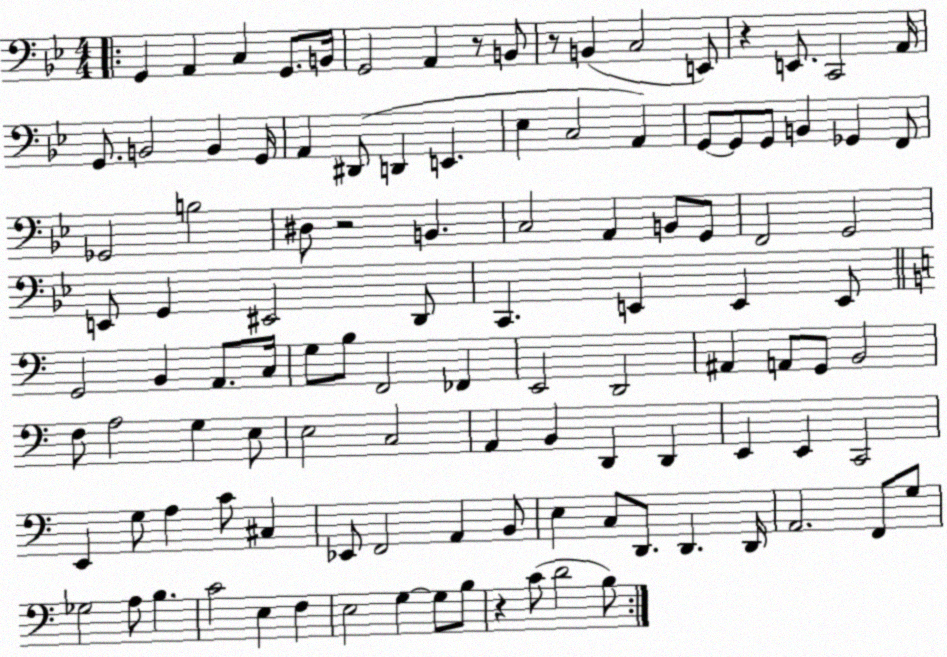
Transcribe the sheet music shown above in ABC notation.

X:1
T:
M:4/4
L:1/8
K:Bb clef=bass
|: G,,2 A,,2 C,2 G,,3/2 =B,,/2 | G,,4 A,,2 z =B,, | z (=B,,2 C,4 =E,,) | z2 =E,,3/2 C,,4 A,,/2 |
G,,3/2 =B,,4 =B,,2 G,,/2 | A,,2 (^D,, =D,,2 =E,,3 | E,2 C,4 A,,2) | G,,- G,, G,, =B,,2 _G,,2 F,, |
_G,,4 =B,4 | ^D, z4 =B,,3 | C,4 A,,2 =B,, G,, | F,,4 G,,4 |
=E,, G,,2 ^E,,4 D,, | C,,3 =E,,2 =E,,2 =E,, ||
K:C clef=bass
G,,4 B,,2 A,,3/2 C,/2 | G, B, F,,4 _F,,2 | E,,4 D,,4 | ^A,,2 =A,, G,, B,,4 |
F, A,4 G,2 E, | E,4 C,4 | A,,2 B,,2 D,,2 D,,2 | E,,2 E,,2 C,,4 |
E,,2 G, A,2 C ^C,2 | _E,, F,,4 A,,2 B,, | E,2 C, D,,3/2 D,,3 D,,/2 | A,,6 F,, G, |
_G,4 A, B,3 | C4 E,2 F,2 | E,4 G,2- G, B, | z2 (C D4 B,) :|